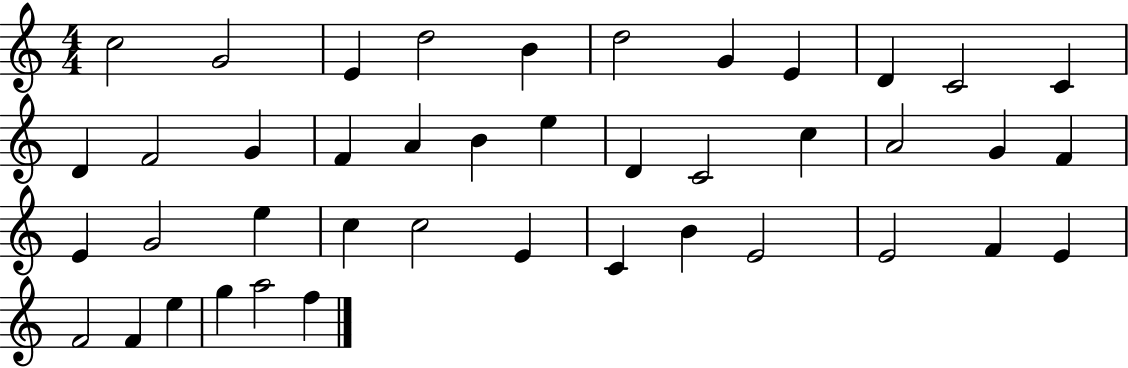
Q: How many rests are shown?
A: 0